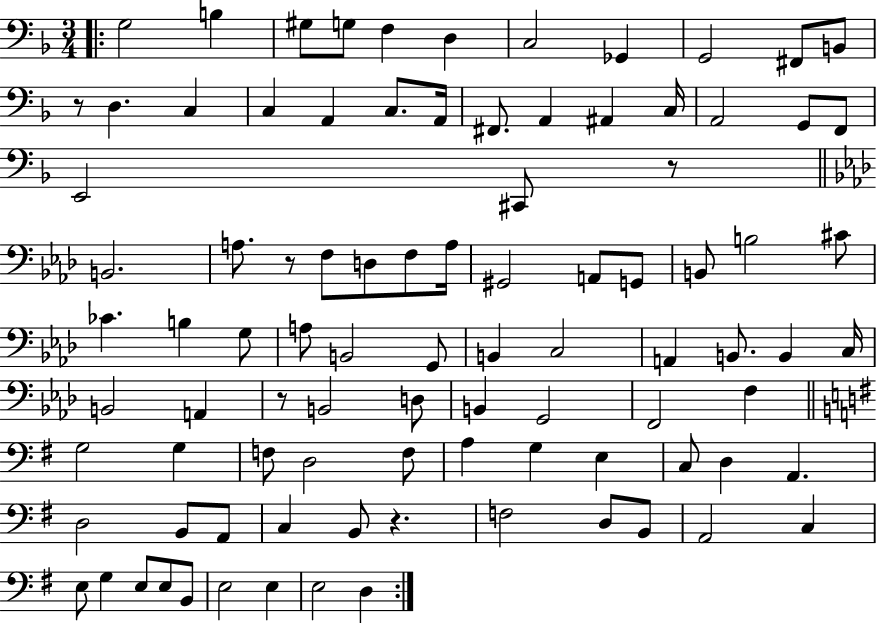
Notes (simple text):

G3/h B3/q G#3/e G3/e F3/q D3/q C3/h Gb2/q G2/h F#2/e B2/e R/e D3/q. C3/q C3/q A2/q C3/e. A2/s F#2/e. A2/q A#2/q C3/s A2/h G2/e F2/e E2/h C#2/e R/e B2/h. A3/e. R/e F3/e D3/e F3/e A3/s G#2/h A2/e G2/e B2/e B3/h C#4/e Cb4/q. B3/q G3/e A3/e B2/h G2/e B2/q C3/h A2/q B2/e. B2/q C3/s B2/h A2/q R/e B2/h D3/e B2/q G2/h F2/h F3/q G3/h G3/q F3/e D3/h F3/e A3/q G3/q E3/q C3/e D3/q A2/q. D3/h B2/e A2/e C3/q B2/e R/q. F3/h D3/e B2/e A2/h C3/q E3/e G3/q E3/e E3/e B2/e E3/h E3/q E3/h D3/q